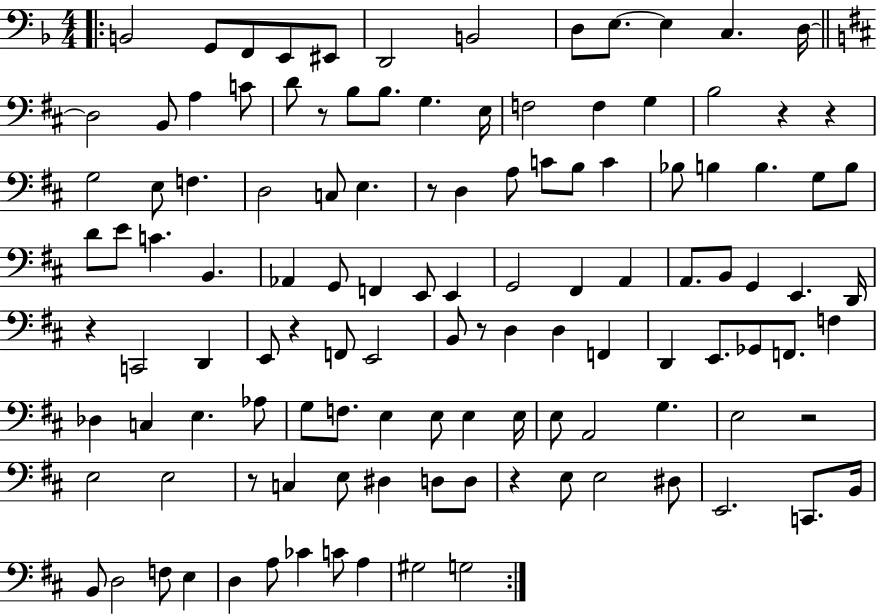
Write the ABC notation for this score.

X:1
T:
M:4/4
L:1/8
K:F clef=bass
|: =B,,4 G,, F,, E,, ^E,, | D,,4 =B,,4 | D, E,3/2- E,2 C,3 D,/2- ||
K:Bm clef=bass
D,4 B,, A,2 =C | D z B, B,3/2 G,3 E,/2 | =F,4 =F,2 G,2 | B,4 z2 z2 |
G,4 E, =F,3 | D,4 =C, E,3 | z D,2 A, =C B, =C2 | _B, =B,2 =B,3 G, =B, |
D E =C3 B,,3 | _A,,2 G,, =F,,2 E,, E,,2 | G,,4 F,,2 A,,2 | A,,3/2 B,, G,,2 E,,3 D,,/2 |
z2 =C,,4 D,,2 | E,, z2 =F,, E,,4 | B,, z D,2 D,2 =F,,2 | D,,2 E,,3/2 _G,, =F,,3/2 =F,2 |
_D,2 =C,2 E,3 _A, | G, =F,3/2 E,2 E, E,2 E,/2 | E, A,,4 G,3 | E,4 z4 |
E,4 E,4 | z =C,2 E, ^D,2 =D, =D, | z2 E, E,4 ^D, | E,,6 =C,,3/2 B,,/2 |
B,, D,4 =F, E,2 | D,2 A, _C2 =C A,2 | ^G,4 =G,4 :|